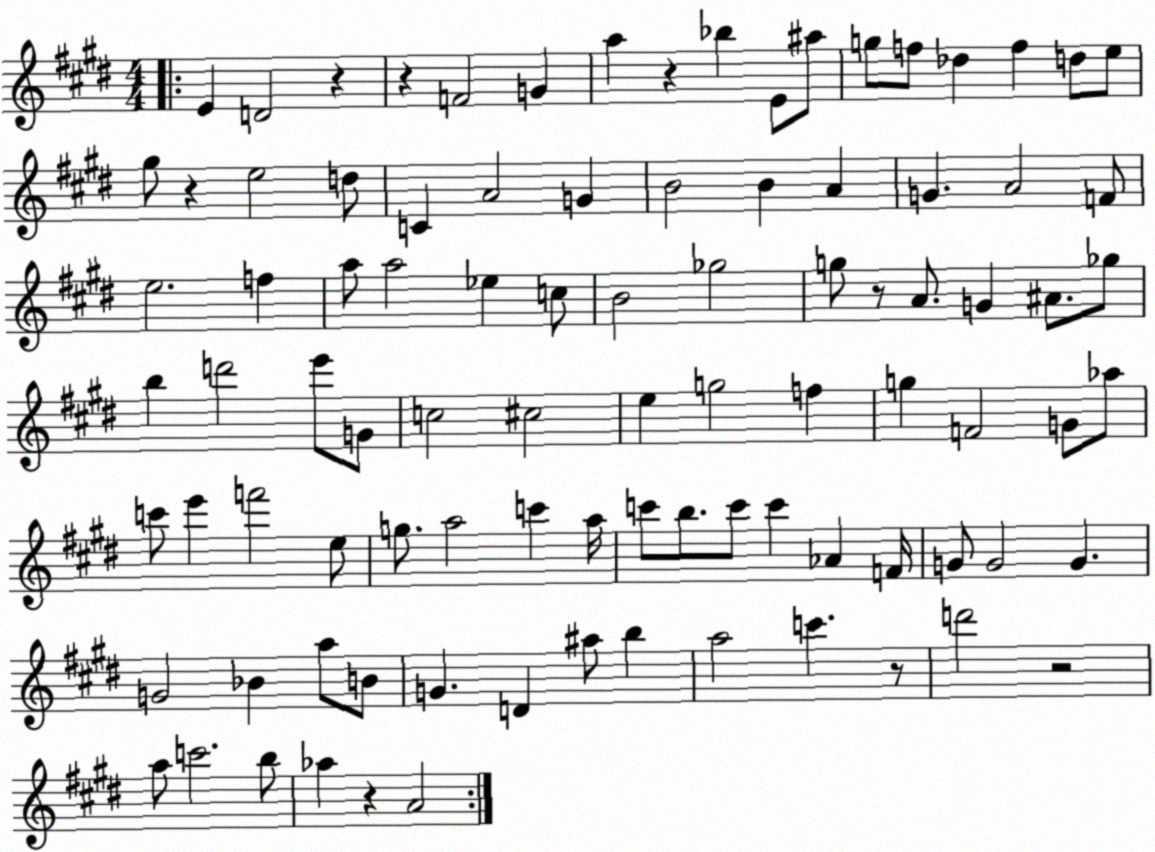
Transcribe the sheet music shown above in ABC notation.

X:1
T:
M:4/4
L:1/8
K:E
|: E2 =D4 z2 | z2 =F4 =G2 | a2 z2 _b2 E ^a | =g =f _d2 =f2 =d e |
g z2 e4 =d | =C2 A4 =G2 | B4 B2 A2 | =G3 A4 =F |
e6 =f2 | a a4 _e2 =c | B4 _g4 | =g z A3/2 =G2 ^A3/2 _g |
b2 =d'4 e' =G | =c4 ^c4 | e2 =g4 =f2 | =g2 =F4 =G _a |
=c' e'2 =f'4 e | =g3/2 a4 =c'2 a/2 | =c' b3/2 =c' =c'2 _A2 =F/2 | =G =G4 =G3 |
=G4 _B2 a =B | =G3 =D2 ^a b2 | a4 =c'3 z | =d'4 z4 |
a =c'6 b | _a2 z2 =A4 :|